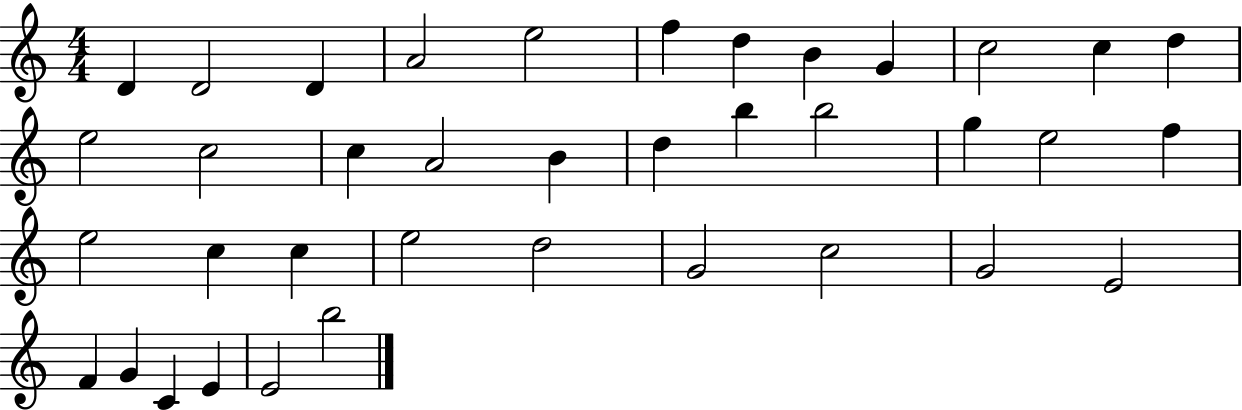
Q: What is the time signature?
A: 4/4